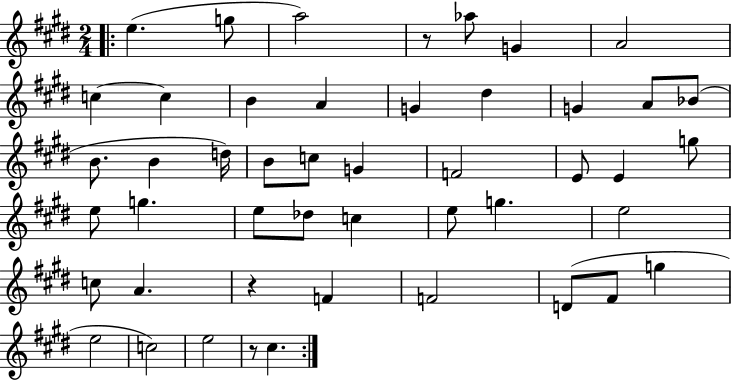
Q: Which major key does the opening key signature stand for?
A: E major